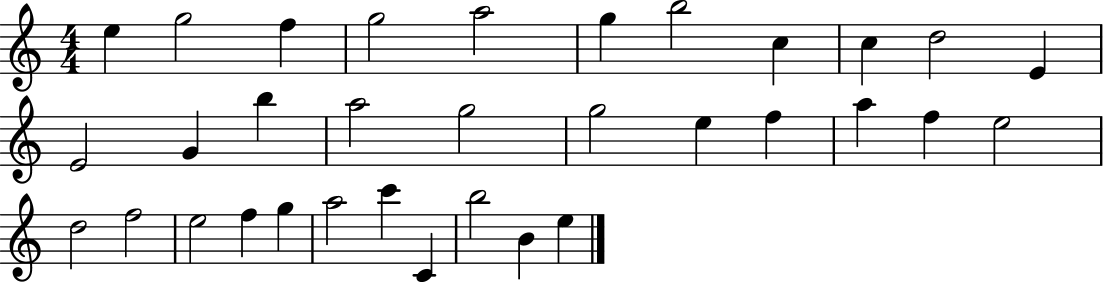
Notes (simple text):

E5/q G5/h F5/q G5/h A5/h G5/q B5/h C5/q C5/q D5/h E4/q E4/h G4/q B5/q A5/h G5/h G5/h E5/q F5/q A5/q F5/q E5/h D5/h F5/h E5/h F5/q G5/q A5/h C6/q C4/q B5/h B4/q E5/q